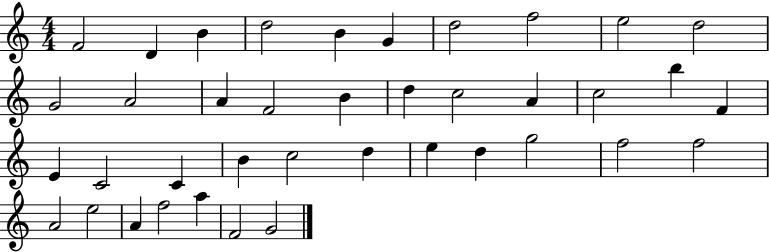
{
  \clef treble
  \numericTimeSignature
  \time 4/4
  \key c \major
  f'2 d'4 b'4 | d''2 b'4 g'4 | d''2 f''2 | e''2 d''2 | \break g'2 a'2 | a'4 f'2 b'4 | d''4 c''2 a'4 | c''2 b''4 f'4 | \break e'4 c'2 c'4 | b'4 c''2 d''4 | e''4 d''4 g''2 | f''2 f''2 | \break a'2 e''2 | a'4 f''2 a''4 | f'2 g'2 | \bar "|."
}